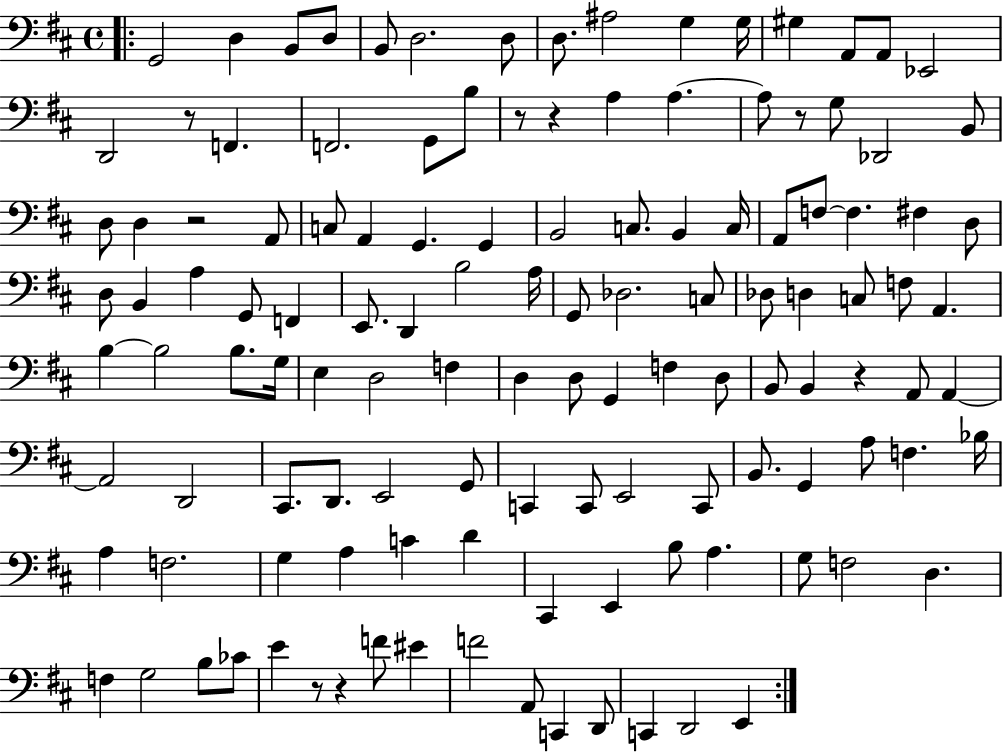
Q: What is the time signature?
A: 4/4